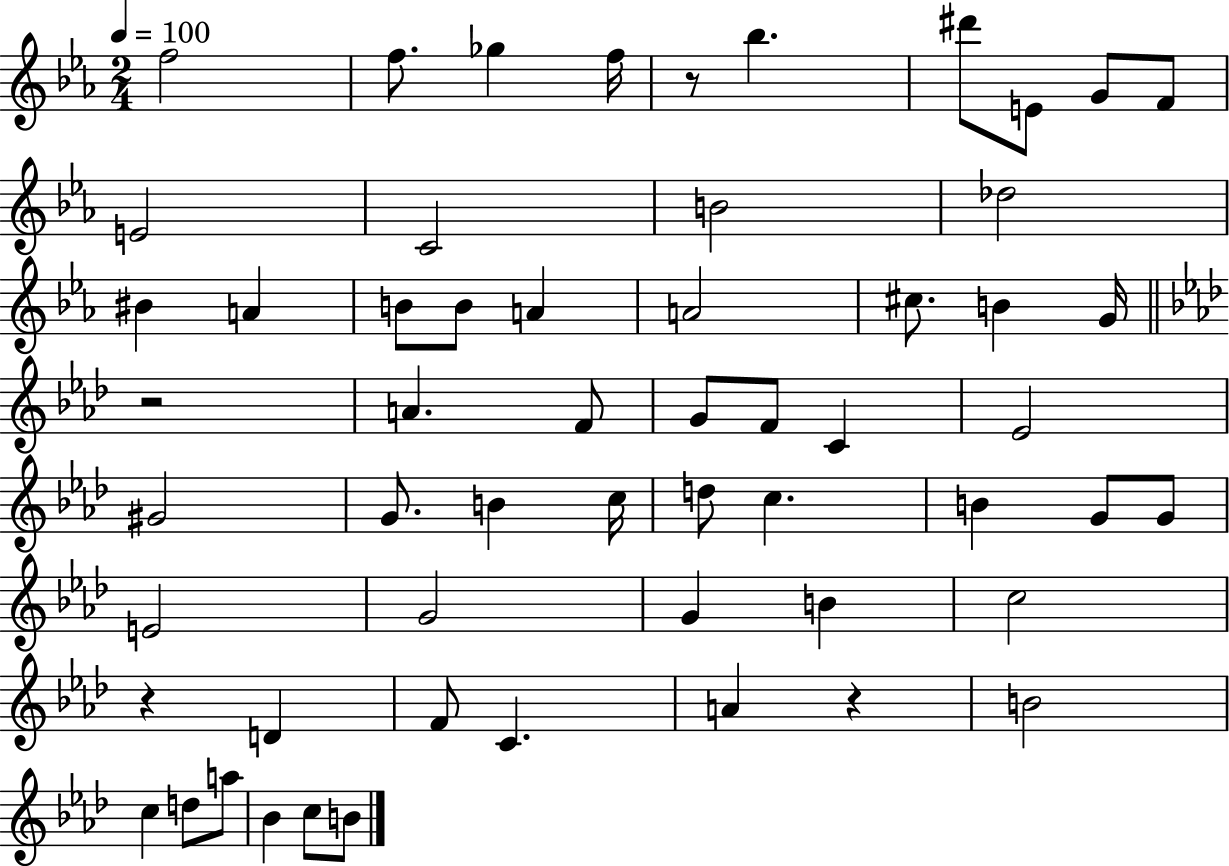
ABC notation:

X:1
T:
M:2/4
L:1/8
Q:1/4=100
K:Eb
f4 | f3/2 _g2 f/2 | z b3 | ^d' =E G F |
=E4 | C4 | =B4 | _d4 |
^B2 =A2 | =B =B =A2 | =A4 | ^c3/2 =B2 G/2 ||
K:Ab
z4 | =A3 F | G F C2 | E4 |
^G4 | G3/2 =B2 c/2 | =d c3 | =B2 G G |
=E4 | G4 | G2 =B2 | c4 |
z2 =D2 | F C3 | =A2 z2 | =B4 |
c2 =d =a | B2 c =B |]